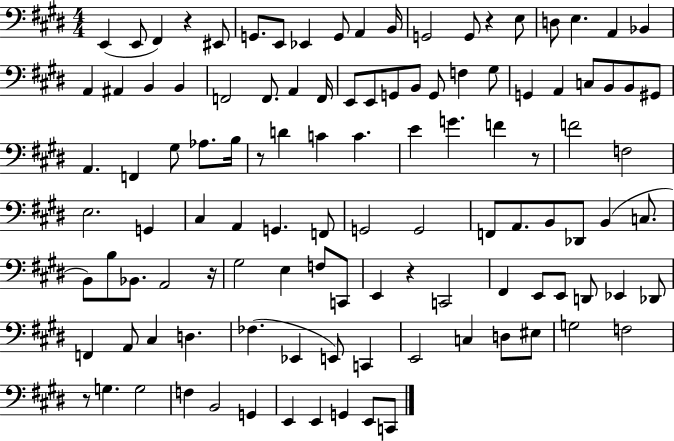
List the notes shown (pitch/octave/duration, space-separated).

E2/q E2/e F#2/q R/q E#2/e G2/e. E2/e Eb2/q G2/e A2/q B2/s G2/h G2/e R/q E3/e D3/e E3/q. A2/q Bb2/q A2/q A#2/q B2/q B2/q F2/h F2/e. A2/q F2/s E2/e E2/e G2/e B2/e G2/e F3/q G#3/e G2/q A2/q C3/e B2/e B2/e G#2/e A2/q. F2/q G#3/e Ab3/e. B3/s R/e D4/q C4/q C4/q. E4/q G4/q. F4/q R/e F4/h F3/h E3/h. G2/q C#3/q A2/q G2/q. F2/e G2/h G2/h F2/e A2/e. B2/e Db2/e B2/q C3/e. B2/e B3/e Bb2/e. A2/h R/s G#3/h E3/q F3/e C2/e E2/q R/q C2/h F#2/q E2/e E2/e D2/e Eb2/q Db2/e F2/q A2/e C#3/q D3/q. Fb3/q. Eb2/q E2/e C2/q E2/h C3/q D3/e E#3/e G3/h F3/h R/e G3/q. G3/h F3/q B2/h G2/q E2/q E2/q G2/q E2/e C2/e